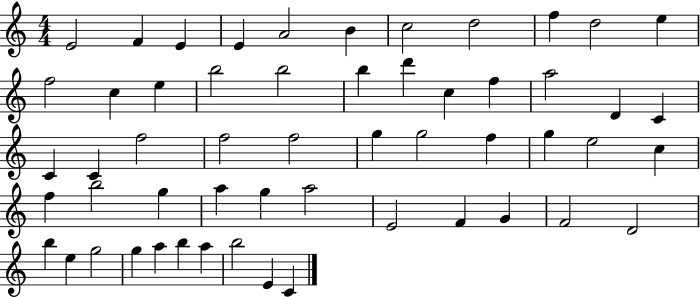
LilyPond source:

{
  \clef treble
  \numericTimeSignature
  \time 4/4
  \key c \major
  e'2 f'4 e'4 | e'4 a'2 b'4 | c''2 d''2 | f''4 d''2 e''4 | \break f''2 c''4 e''4 | b''2 b''2 | b''4 d'''4 c''4 f''4 | a''2 d'4 c'4 | \break c'4 c'4 f''2 | f''2 f''2 | g''4 g''2 f''4 | g''4 e''2 c''4 | \break f''4 b''2 g''4 | a''4 g''4 a''2 | e'2 f'4 g'4 | f'2 d'2 | \break b''4 e''4 g''2 | g''4 a''4 b''4 a''4 | b''2 e'4 c'4 | \bar "|."
}